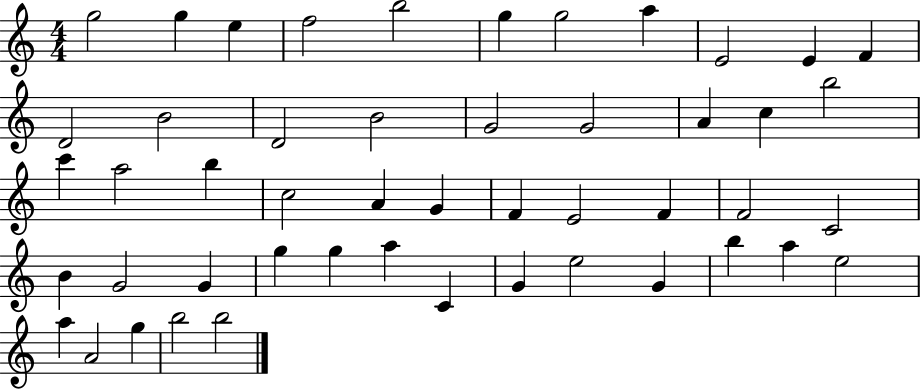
X:1
T:
M:4/4
L:1/8
K:C
g4 g2 e2 | f4 b4 | g2 g4 a2 | E4 E2 F2 |
D4 B4 | D4 B4 | G4 G4 | A2 c2 b4 |
c'2 a4 b2 | c4 A2 G2 | F2 E4 F2 | F4 C4 |
B2 G4 G2 | g2 g2 a2 C2 | G2 e4 G2 | b2 a2 e4 |
a2 A4 g2 | b4 b4 |]